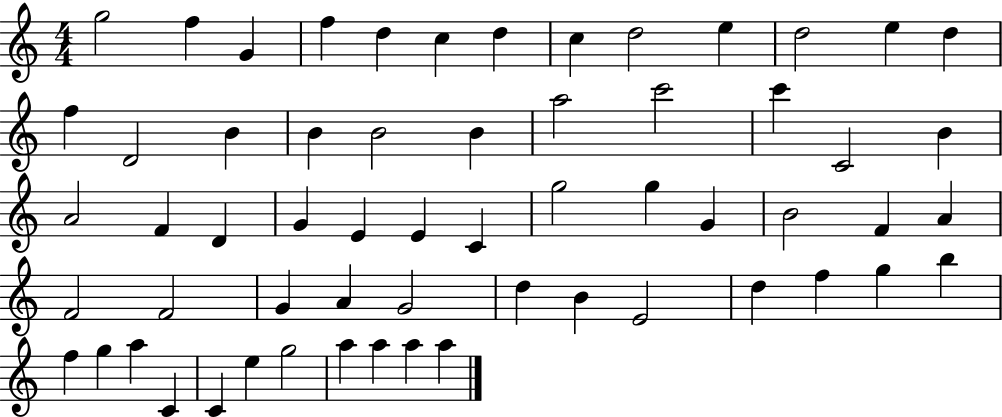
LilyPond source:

{
  \clef treble
  \numericTimeSignature
  \time 4/4
  \key c \major
  g''2 f''4 g'4 | f''4 d''4 c''4 d''4 | c''4 d''2 e''4 | d''2 e''4 d''4 | \break f''4 d'2 b'4 | b'4 b'2 b'4 | a''2 c'''2 | c'''4 c'2 b'4 | \break a'2 f'4 d'4 | g'4 e'4 e'4 c'4 | g''2 g''4 g'4 | b'2 f'4 a'4 | \break f'2 f'2 | g'4 a'4 g'2 | d''4 b'4 e'2 | d''4 f''4 g''4 b''4 | \break f''4 g''4 a''4 c'4 | c'4 e''4 g''2 | a''4 a''4 a''4 a''4 | \bar "|."
}